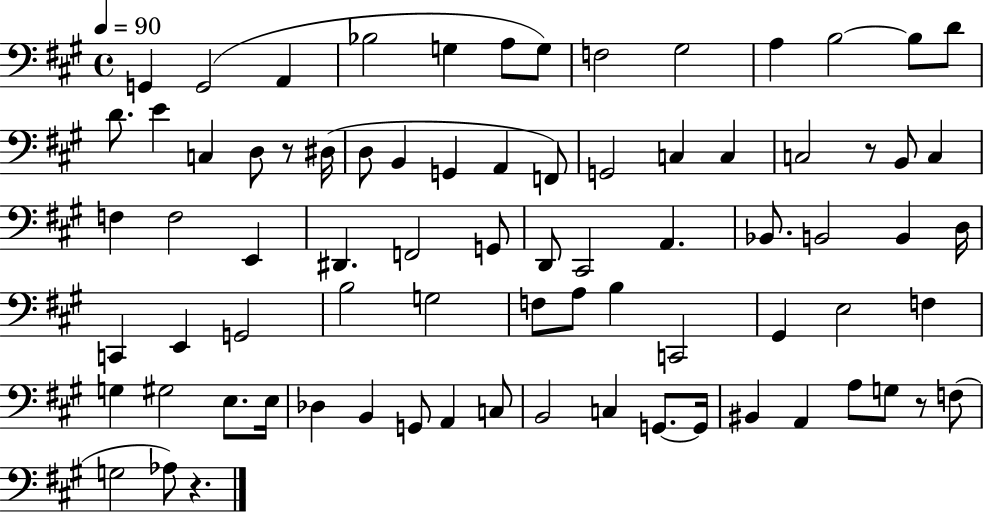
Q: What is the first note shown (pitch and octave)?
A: G2